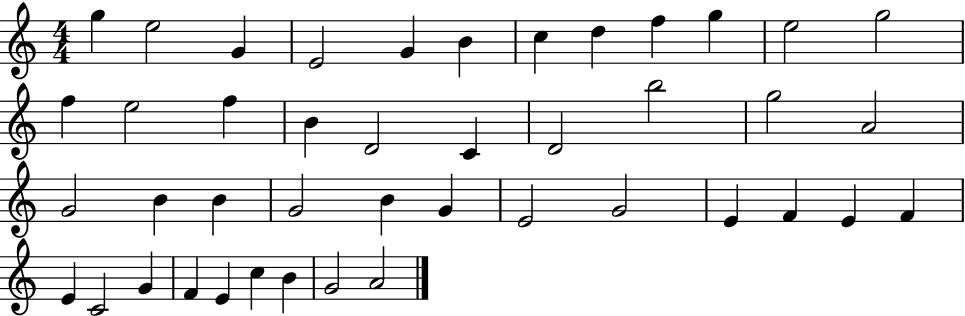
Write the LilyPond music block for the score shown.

{
  \clef treble
  \numericTimeSignature
  \time 4/4
  \key c \major
  g''4 e''2 g'4 | e'2 g'4 b'4 | c''4 d''4 f''4 g''4 | e''2 g''2 | \break f''4 e''2 f''4 | b'4 d'2 c'4 | d'2 b''2 | g''2 a'2 | \break g'2 b'4 b'4 | g'2 b'4 g'4 | e'2 g'2 | e'4 f'4 e'4 f'4 | \break e'4 c'2 g'4 | f'4 e'4 c''4 b'4 | g'2 a'2 | \bar "|."
}